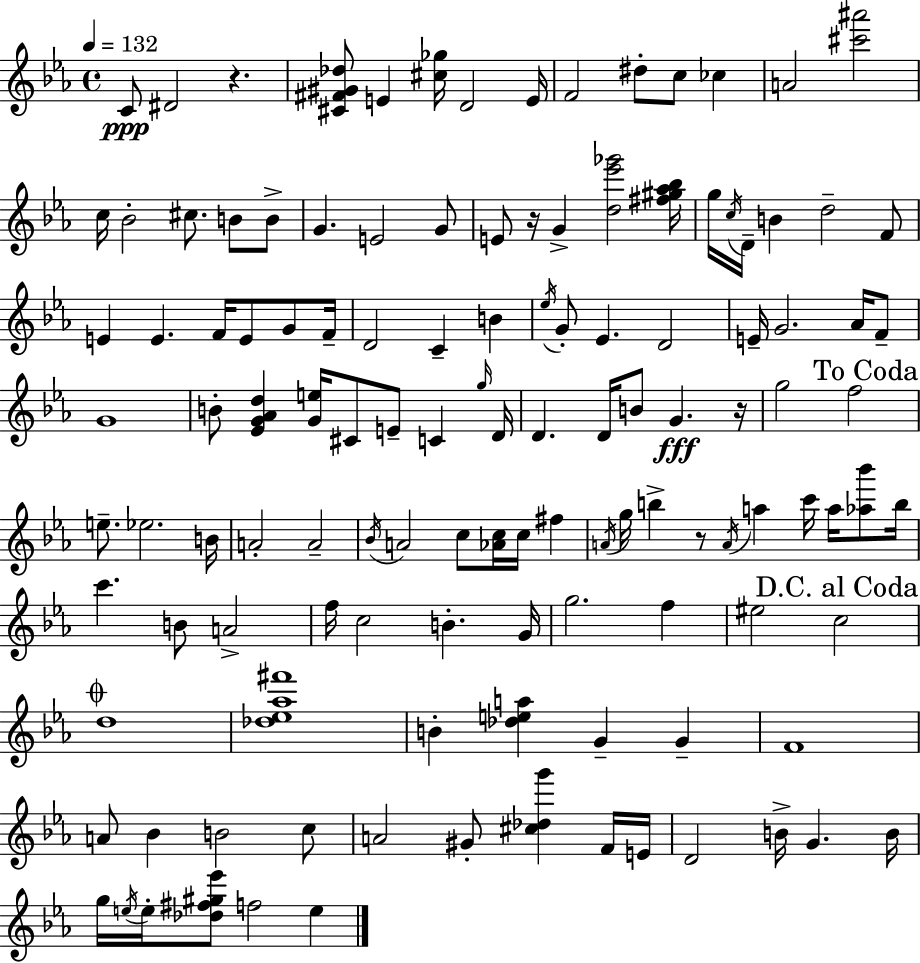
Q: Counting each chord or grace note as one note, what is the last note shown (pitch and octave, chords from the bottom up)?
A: E5